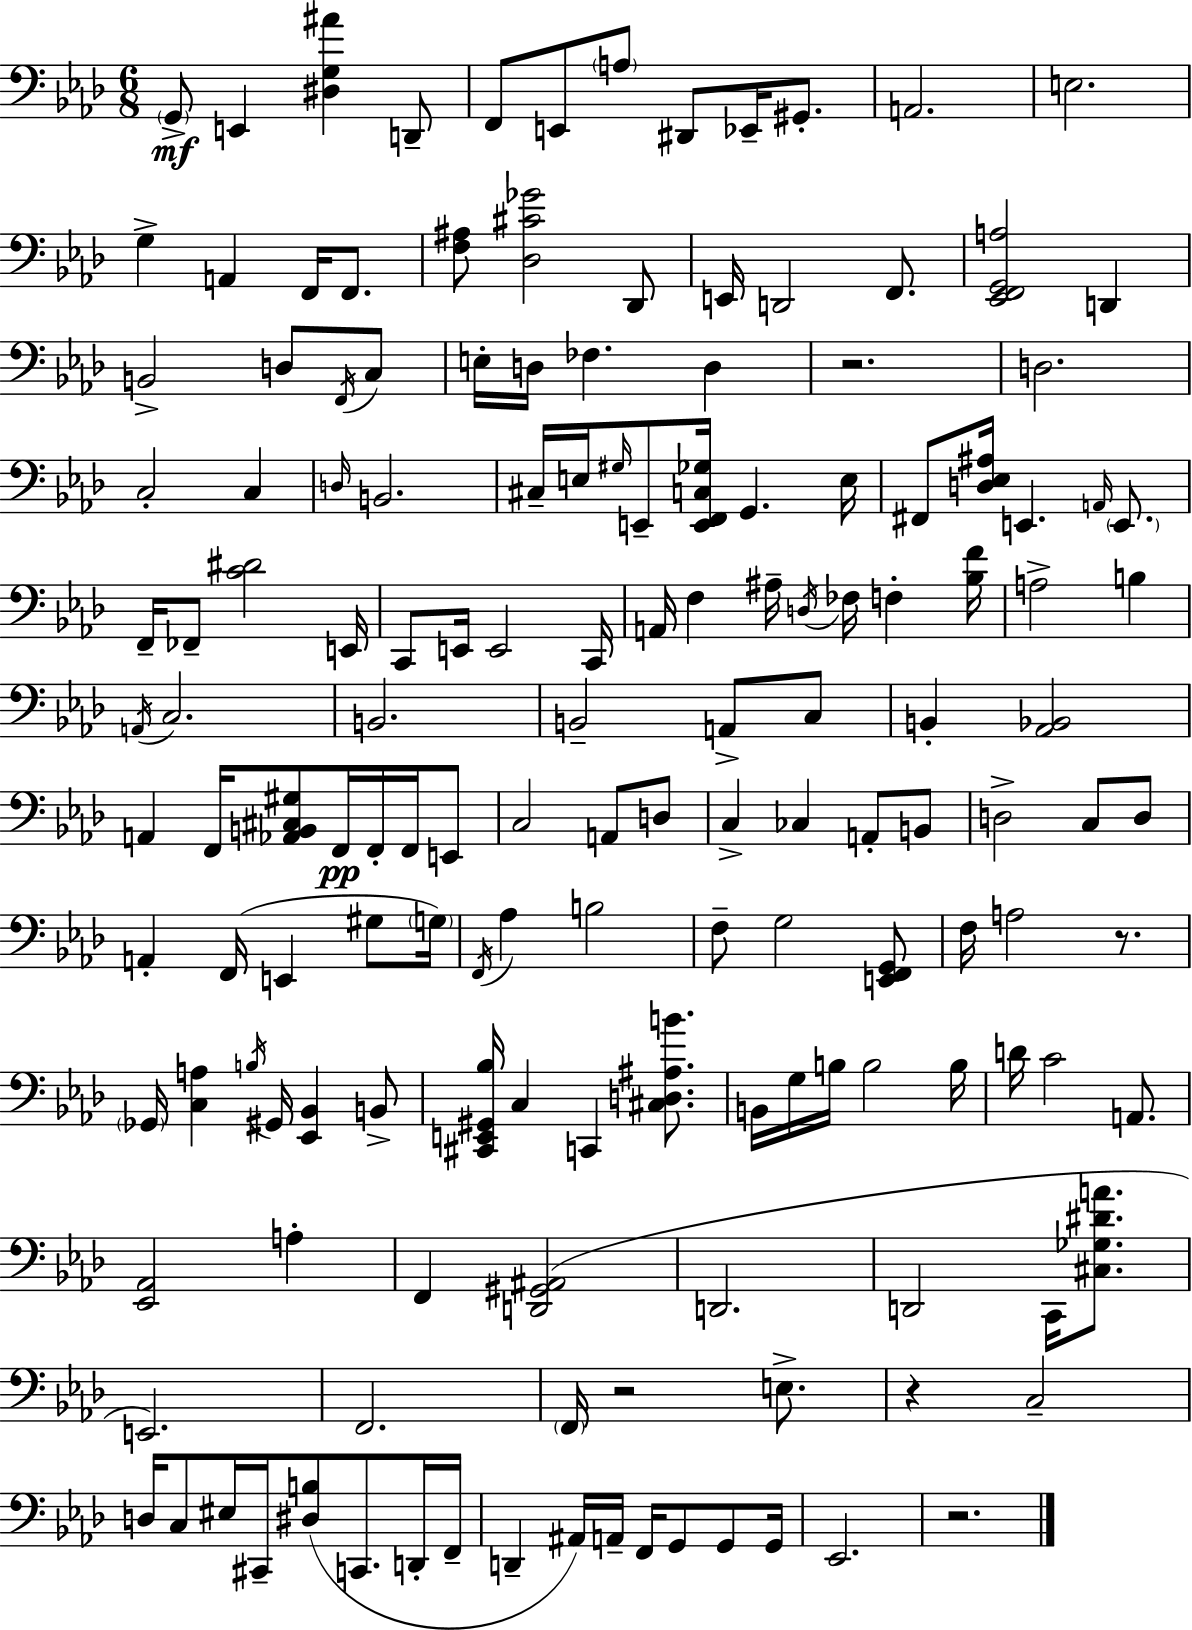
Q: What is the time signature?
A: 6/8